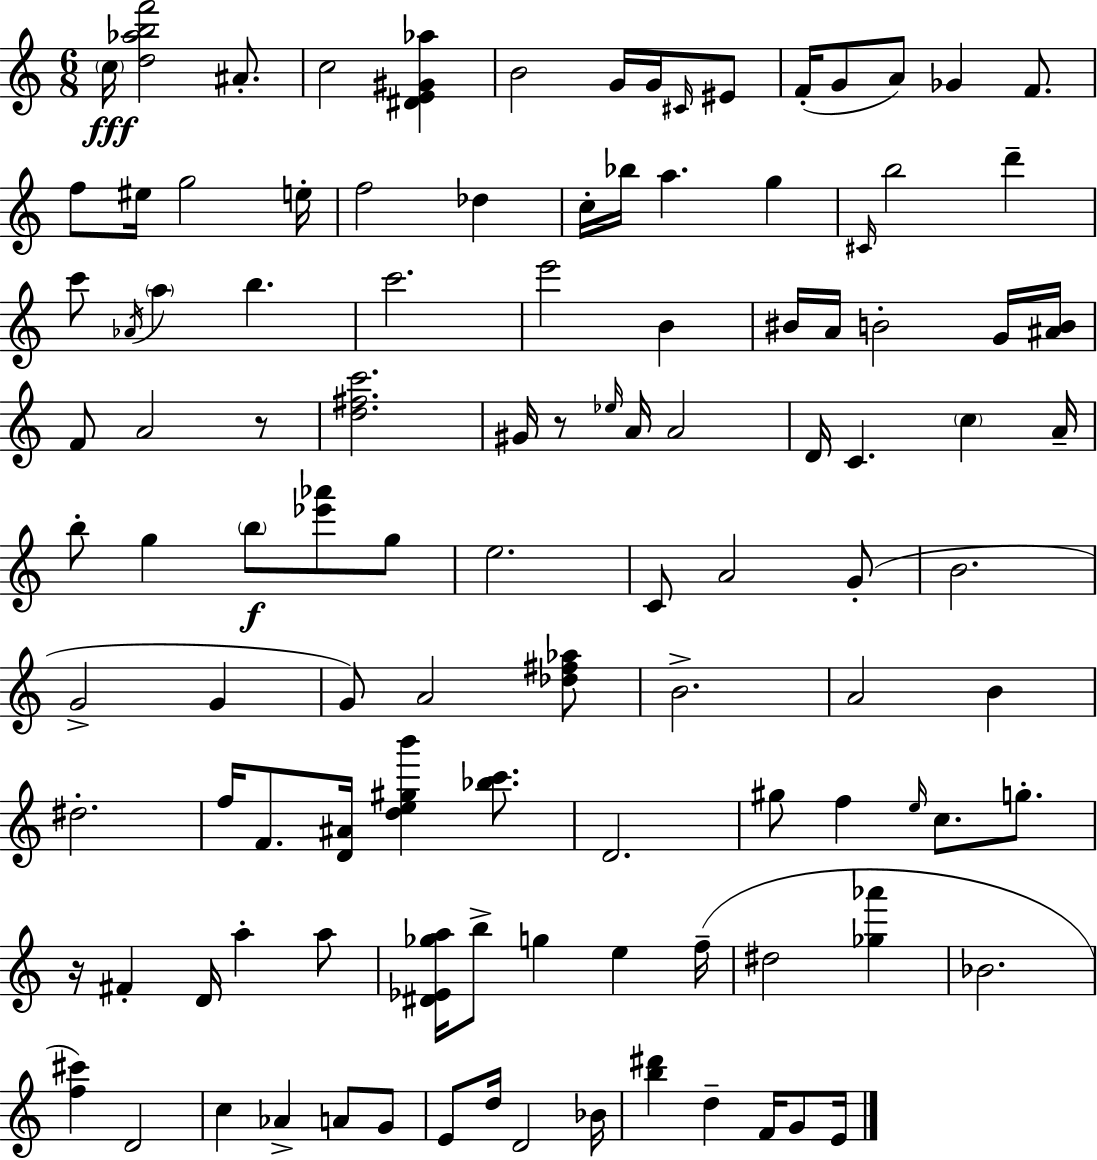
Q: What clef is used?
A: treble